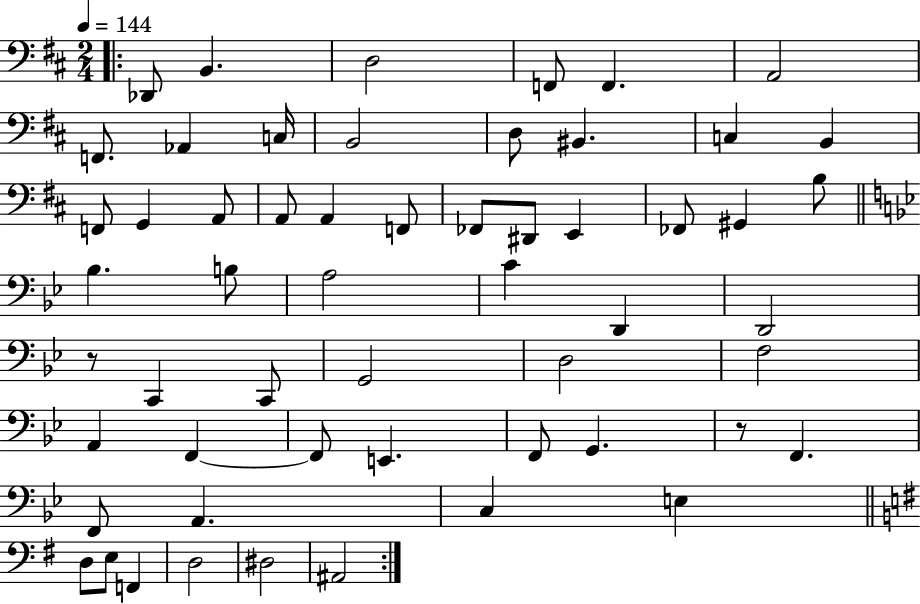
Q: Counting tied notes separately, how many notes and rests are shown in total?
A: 56